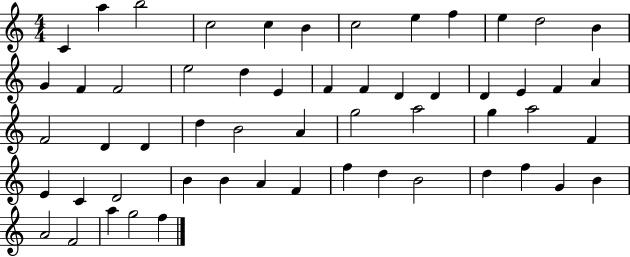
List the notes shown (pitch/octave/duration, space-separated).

C4/q A5/q B5/h C5/h C5/q B4/q C5/h E5/q F5/q E5/q D5/h B4/q G4/q F4/q F4/h E5/h D5/q E4/q F4/q F4/q D4/q D4/q D4/q E4/q F4/q A4/q F4/h D4/q D4/q D5/q B4/h A4/q G5/h A5/h G5/q A5/h F4/q E4/q C4/q D4/h B4/q B4/q A4/q F4/q F5/q D5/q B4/h D5/q F5/q G4/q B4/q A4/h F4/h A5/q G5/h F5/q